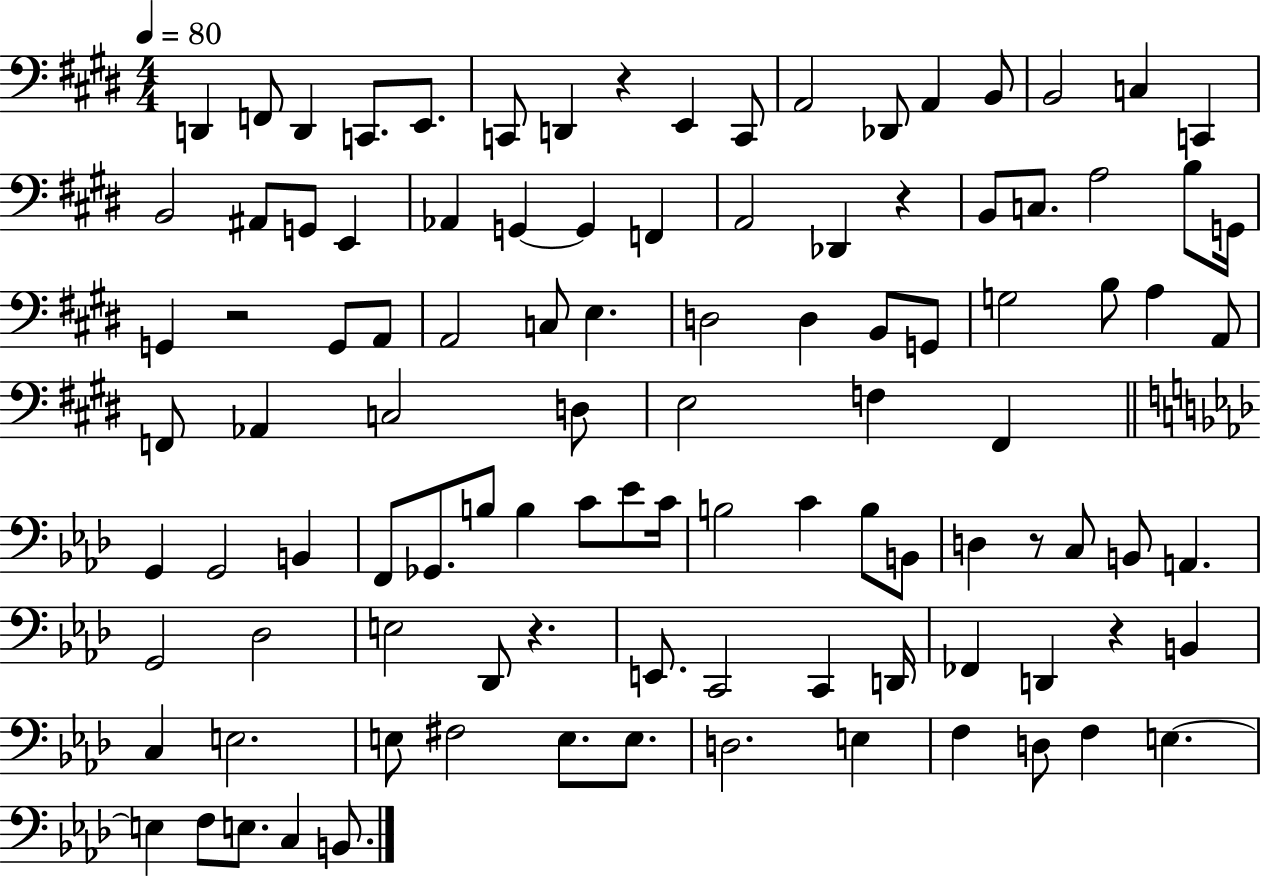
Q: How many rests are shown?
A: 6